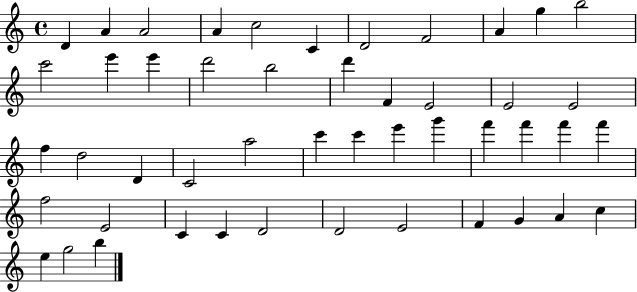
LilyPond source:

{
  \clef treble
  \time 4/4
  \defaultTimeSignature
  \key c \major
  d'4 a'4 a'2 | a'4 c''2 c'4 | d'2 f'2 | a'4 g''4 b''2 | \break c'''2 e'''4 e'''4 | d'''2 b''2 | d'''4 f'4 e'2 | e'2 e'2 | \break f''4 d''2 d'4 | c'2 a''2 | c'''4 c'''4 e'''4 g'''4 | f'''4 f'''4 f'''4 f'''4 | \break f''2 e'2 | c'4 c'4 d'2 | d'2 e'2 | f'4 g'4 a'4 c''4 | \break e''4 g''2 b''4 | \bar "|."
}